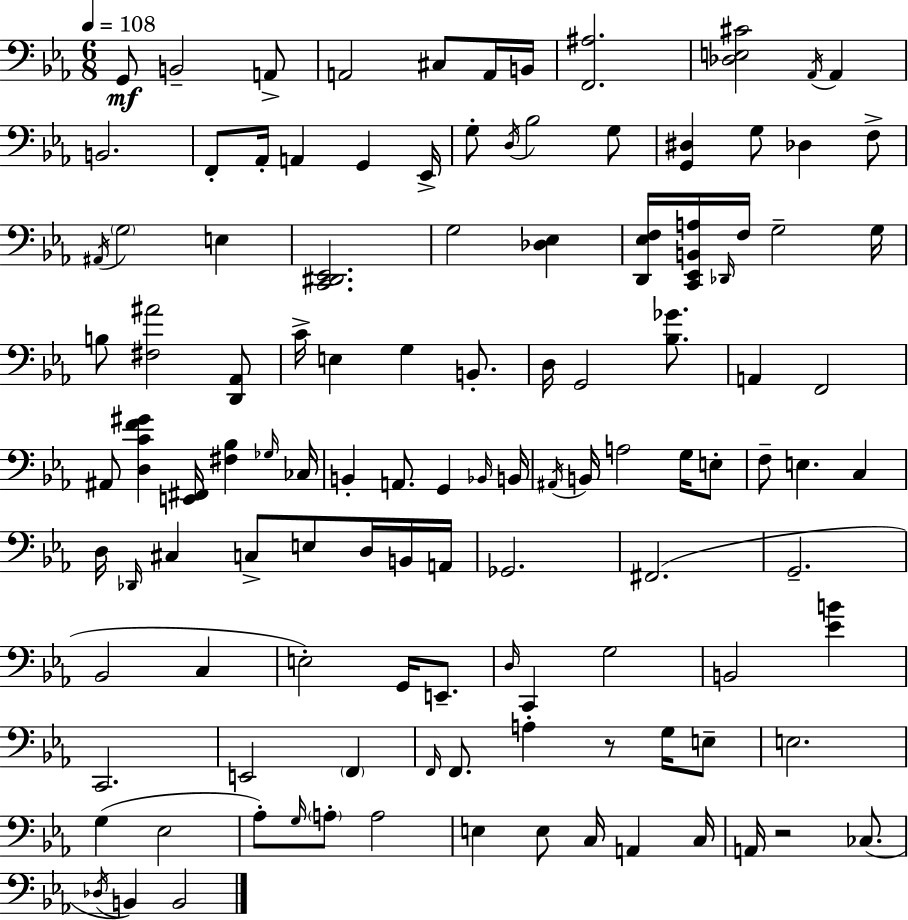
G2/e B2/h A2/e A2/h C#3/e A2/s B2/s [F2,A#3]/h. [Db3,E3,C#4]/h {Ab2/s} Ab2/q B2/h. F2/e Ab2/s A2/q G2/q Eb2/s G3/e {D3/s} Bb3/h G3/e [G2,D#3]/q G3/e Db3/q F3/e {A#2/s} G3/h E3/q [C2,D#2,Eb2]/h. G3/h [Db3,Eb3]/q [D2,Eb3,F3]/s [C2,Eb2,B2,A3]/s {Db2/s} F3/s G3/h G3/s B3/e [F#3,A#4]/h [D2,Ab2]/e C4/s E3/q G3/q B2/e. D3/s G2/h [Bb3,Gb4]/e. A2/q F2/h A#2/e [D3,C4,F4,G#4]/q [E2,F#2]/s [F#3,Bb3]/q {Gb3/s} Cb3/s B2/q A2/e. G2/q {Bb2/s} B2/s {A#2/s} B2/s A3/h G3/s E3/e F3/e E3/q. C3/q D3/s {Db2/s} C#3/q C3/e E3/e D3/s B2/s A2/s Gb2/h. F#2/h. G2/h. Bb2/h C3/q E3/h G2/s E2/e. {D3/s} C2/q G3/h B2/h [Eb4,B4]/q C2/h. E2/h F2/q {F2/s} F2/e. A3/q R/e G3/s E3/e E3/h. G3/q Eb3/h Ab3/e {G3/s} A3/e A3/h E3/q E3/e C3/s A2/q C3/s A2/s R/h Cb3/e. {Db3/s} B2/q B2/h